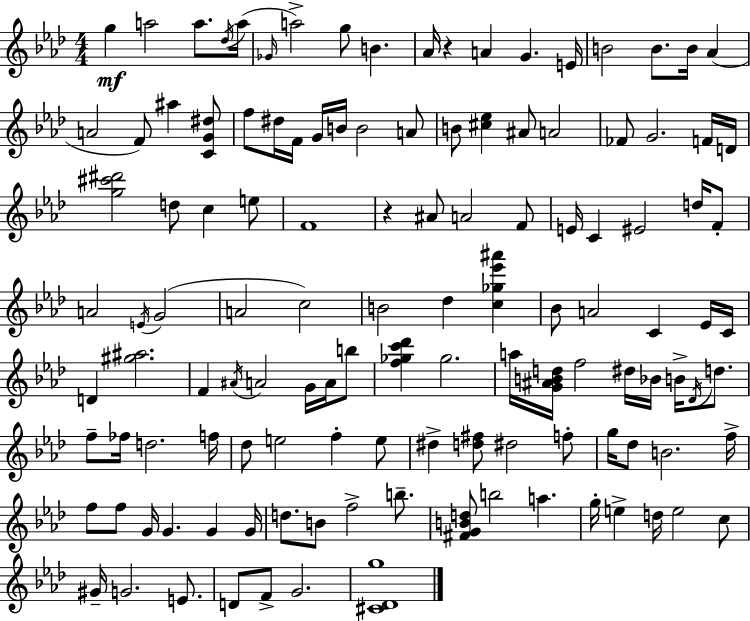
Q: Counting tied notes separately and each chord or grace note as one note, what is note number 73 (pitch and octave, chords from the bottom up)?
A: A5